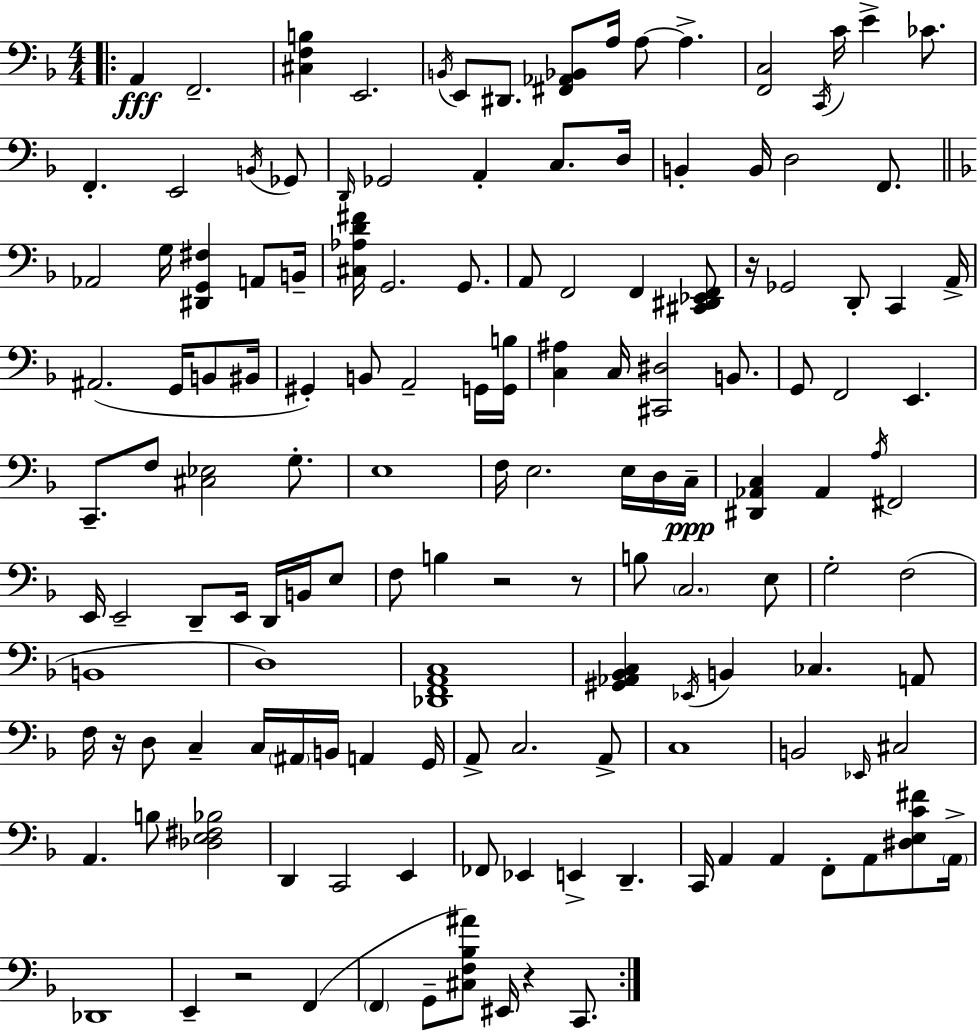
A2/q F2/h. [C#3,F3,B3]/q E2/h. {B2/s} E2/e D#2/e. [F#2,Ab2,Bb2]/e A3/s A3/e A3/q. [F2,C3]/h {C2/s} C4/s E4/q Cb4/e. F2/q. E2/h {B2/s} Gb2/e {D2/s} Gb2/h A2/q C3/e. D3/s B2/q B2/s D3/h F2/e. Ab2/h G3/s [D#2,G2,F#3]/q A2/e B2/s [C#3,Ab3,D4,F#4]/s G2/h. G2/e. A2/e F2/h F2/q [C#2,D#2,Eb2,F2]/e R/s Gb2/h D2/e C2/q A2/s A#2/h. G2/s B2/e B#2/s G#2/q B2/e A2/h G2/s [G2,B3]/s [C3,A#3]/q C3/s [C#2,D#3]/h B2/e. G2/e F2/h E2/q. C2/e. F3/e [C#3,Eb3]/h G3/e. E3/w F3/s E3/h. E3/s D3/s C3/s [D#2,Ab2,C3]/q Ab2/q {A3/s} F#2/h E2/s E2/h D2/e E2/s D2/s B2/s E3/e F3/e B3/q R/h R/e B3/e C3/h. E3/e G3/h F3/h B2/w D3/w [Db2,F2,A2,C3]/w [G#2,Ab2,Bb2,C3]/q {Eb2/s} B2/q Cb3/q. A2/e F3/s R/s D3/e C3/q C3/s A#2/s B2/s A2/q G2/s A2/e C3/h. A2/e C3/w B2/h {Eb2/s} C#3/h A2/q. B3/e [Db3,E3,F#3,Bb3]/h D2/q C2/h E2/q Fb2/e Eb2/q E2/q D2/q. C2/s A2/q A2/q F2/e A2/e [D#3,E3,C4,F#4]/e A2/s Db2/w E2/q R/h F2/q F2/q G2/e [C#3,F3,Bb3,A#4]/e E#2/s R/q C2/e.